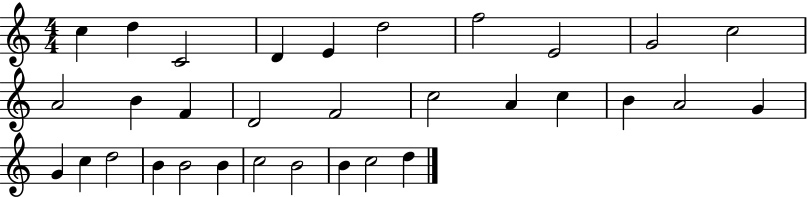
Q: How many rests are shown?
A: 0